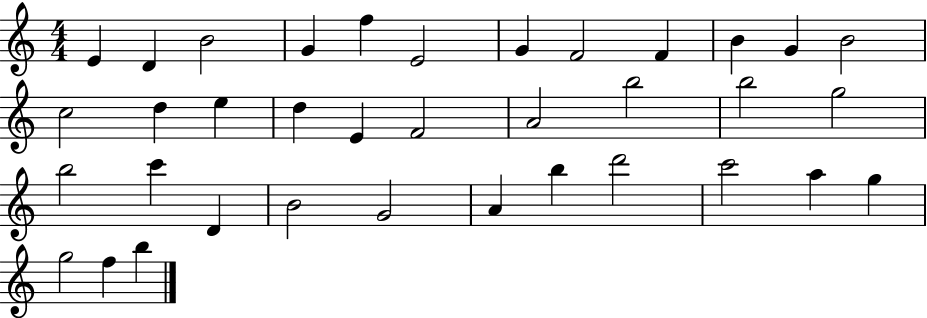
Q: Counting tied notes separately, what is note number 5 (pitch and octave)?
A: F5